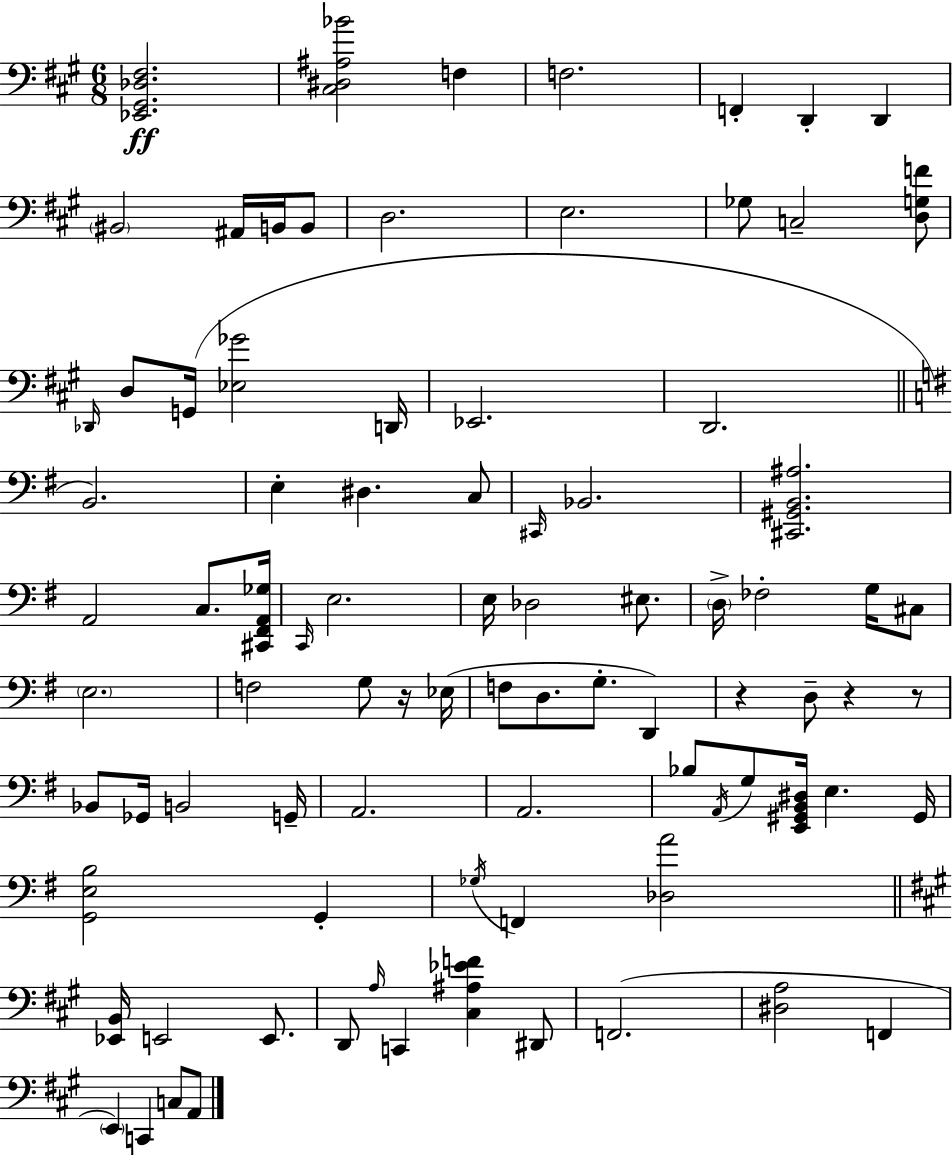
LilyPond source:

{
  \clef bass
  \numericTimeSignature
  \time 6/8
  \key a \major
  <ees, gis, des fis>2.\ff | <cis dis ais bes'>2 f4 | f2. | f,4-. d,4-. d,4 | \break \parenthesize bis,2 ais,16 b,16 b,8 | d2. | e2. | ges8 c2-- <d g f'>8 | \break \grace { des,16 } d8 g,16( <ees ges'>2 d,16 | ees,2. | d,2. | \bar "||" \break \key e \minor b,2.) | e4-. dis4. c8 | \grace { cis,16 } bes,2. | <cis, gis, b, ais>2. | \break a,2 c8. <cis, fis, a, ges>16 | \grace { c,16 } e2. | e16 des2 eis8. | \parenthesize d16-> fes2-. g16 cis8 | \break \parenthesize e2. | f2 g8 r16 ees16( | f8 d8. g8.-. d,4) | r4 d8-- r4 r8 | \break bes,8 ges,16 b,2 g,16-- | a,2. | a,2. | bes8 \acciaccatura { a,16 } g8 <e, gis, b, dis>16 e4. gis,16 | \break <g, e b>2 g,4-. | \acciaccatura { ges16 } f,4 <des a'>2 | \bar "||" \break \key a \major <ees, b,>16 e,2 e,8. | d,8 \grace { a16 } c,4 <cis ais ees' f'>4 dis,8 | f,2.( | <dis a>2 f,4 | \break \parenthesize e,4) c,4 c8 a,8 | \bar "|."
}